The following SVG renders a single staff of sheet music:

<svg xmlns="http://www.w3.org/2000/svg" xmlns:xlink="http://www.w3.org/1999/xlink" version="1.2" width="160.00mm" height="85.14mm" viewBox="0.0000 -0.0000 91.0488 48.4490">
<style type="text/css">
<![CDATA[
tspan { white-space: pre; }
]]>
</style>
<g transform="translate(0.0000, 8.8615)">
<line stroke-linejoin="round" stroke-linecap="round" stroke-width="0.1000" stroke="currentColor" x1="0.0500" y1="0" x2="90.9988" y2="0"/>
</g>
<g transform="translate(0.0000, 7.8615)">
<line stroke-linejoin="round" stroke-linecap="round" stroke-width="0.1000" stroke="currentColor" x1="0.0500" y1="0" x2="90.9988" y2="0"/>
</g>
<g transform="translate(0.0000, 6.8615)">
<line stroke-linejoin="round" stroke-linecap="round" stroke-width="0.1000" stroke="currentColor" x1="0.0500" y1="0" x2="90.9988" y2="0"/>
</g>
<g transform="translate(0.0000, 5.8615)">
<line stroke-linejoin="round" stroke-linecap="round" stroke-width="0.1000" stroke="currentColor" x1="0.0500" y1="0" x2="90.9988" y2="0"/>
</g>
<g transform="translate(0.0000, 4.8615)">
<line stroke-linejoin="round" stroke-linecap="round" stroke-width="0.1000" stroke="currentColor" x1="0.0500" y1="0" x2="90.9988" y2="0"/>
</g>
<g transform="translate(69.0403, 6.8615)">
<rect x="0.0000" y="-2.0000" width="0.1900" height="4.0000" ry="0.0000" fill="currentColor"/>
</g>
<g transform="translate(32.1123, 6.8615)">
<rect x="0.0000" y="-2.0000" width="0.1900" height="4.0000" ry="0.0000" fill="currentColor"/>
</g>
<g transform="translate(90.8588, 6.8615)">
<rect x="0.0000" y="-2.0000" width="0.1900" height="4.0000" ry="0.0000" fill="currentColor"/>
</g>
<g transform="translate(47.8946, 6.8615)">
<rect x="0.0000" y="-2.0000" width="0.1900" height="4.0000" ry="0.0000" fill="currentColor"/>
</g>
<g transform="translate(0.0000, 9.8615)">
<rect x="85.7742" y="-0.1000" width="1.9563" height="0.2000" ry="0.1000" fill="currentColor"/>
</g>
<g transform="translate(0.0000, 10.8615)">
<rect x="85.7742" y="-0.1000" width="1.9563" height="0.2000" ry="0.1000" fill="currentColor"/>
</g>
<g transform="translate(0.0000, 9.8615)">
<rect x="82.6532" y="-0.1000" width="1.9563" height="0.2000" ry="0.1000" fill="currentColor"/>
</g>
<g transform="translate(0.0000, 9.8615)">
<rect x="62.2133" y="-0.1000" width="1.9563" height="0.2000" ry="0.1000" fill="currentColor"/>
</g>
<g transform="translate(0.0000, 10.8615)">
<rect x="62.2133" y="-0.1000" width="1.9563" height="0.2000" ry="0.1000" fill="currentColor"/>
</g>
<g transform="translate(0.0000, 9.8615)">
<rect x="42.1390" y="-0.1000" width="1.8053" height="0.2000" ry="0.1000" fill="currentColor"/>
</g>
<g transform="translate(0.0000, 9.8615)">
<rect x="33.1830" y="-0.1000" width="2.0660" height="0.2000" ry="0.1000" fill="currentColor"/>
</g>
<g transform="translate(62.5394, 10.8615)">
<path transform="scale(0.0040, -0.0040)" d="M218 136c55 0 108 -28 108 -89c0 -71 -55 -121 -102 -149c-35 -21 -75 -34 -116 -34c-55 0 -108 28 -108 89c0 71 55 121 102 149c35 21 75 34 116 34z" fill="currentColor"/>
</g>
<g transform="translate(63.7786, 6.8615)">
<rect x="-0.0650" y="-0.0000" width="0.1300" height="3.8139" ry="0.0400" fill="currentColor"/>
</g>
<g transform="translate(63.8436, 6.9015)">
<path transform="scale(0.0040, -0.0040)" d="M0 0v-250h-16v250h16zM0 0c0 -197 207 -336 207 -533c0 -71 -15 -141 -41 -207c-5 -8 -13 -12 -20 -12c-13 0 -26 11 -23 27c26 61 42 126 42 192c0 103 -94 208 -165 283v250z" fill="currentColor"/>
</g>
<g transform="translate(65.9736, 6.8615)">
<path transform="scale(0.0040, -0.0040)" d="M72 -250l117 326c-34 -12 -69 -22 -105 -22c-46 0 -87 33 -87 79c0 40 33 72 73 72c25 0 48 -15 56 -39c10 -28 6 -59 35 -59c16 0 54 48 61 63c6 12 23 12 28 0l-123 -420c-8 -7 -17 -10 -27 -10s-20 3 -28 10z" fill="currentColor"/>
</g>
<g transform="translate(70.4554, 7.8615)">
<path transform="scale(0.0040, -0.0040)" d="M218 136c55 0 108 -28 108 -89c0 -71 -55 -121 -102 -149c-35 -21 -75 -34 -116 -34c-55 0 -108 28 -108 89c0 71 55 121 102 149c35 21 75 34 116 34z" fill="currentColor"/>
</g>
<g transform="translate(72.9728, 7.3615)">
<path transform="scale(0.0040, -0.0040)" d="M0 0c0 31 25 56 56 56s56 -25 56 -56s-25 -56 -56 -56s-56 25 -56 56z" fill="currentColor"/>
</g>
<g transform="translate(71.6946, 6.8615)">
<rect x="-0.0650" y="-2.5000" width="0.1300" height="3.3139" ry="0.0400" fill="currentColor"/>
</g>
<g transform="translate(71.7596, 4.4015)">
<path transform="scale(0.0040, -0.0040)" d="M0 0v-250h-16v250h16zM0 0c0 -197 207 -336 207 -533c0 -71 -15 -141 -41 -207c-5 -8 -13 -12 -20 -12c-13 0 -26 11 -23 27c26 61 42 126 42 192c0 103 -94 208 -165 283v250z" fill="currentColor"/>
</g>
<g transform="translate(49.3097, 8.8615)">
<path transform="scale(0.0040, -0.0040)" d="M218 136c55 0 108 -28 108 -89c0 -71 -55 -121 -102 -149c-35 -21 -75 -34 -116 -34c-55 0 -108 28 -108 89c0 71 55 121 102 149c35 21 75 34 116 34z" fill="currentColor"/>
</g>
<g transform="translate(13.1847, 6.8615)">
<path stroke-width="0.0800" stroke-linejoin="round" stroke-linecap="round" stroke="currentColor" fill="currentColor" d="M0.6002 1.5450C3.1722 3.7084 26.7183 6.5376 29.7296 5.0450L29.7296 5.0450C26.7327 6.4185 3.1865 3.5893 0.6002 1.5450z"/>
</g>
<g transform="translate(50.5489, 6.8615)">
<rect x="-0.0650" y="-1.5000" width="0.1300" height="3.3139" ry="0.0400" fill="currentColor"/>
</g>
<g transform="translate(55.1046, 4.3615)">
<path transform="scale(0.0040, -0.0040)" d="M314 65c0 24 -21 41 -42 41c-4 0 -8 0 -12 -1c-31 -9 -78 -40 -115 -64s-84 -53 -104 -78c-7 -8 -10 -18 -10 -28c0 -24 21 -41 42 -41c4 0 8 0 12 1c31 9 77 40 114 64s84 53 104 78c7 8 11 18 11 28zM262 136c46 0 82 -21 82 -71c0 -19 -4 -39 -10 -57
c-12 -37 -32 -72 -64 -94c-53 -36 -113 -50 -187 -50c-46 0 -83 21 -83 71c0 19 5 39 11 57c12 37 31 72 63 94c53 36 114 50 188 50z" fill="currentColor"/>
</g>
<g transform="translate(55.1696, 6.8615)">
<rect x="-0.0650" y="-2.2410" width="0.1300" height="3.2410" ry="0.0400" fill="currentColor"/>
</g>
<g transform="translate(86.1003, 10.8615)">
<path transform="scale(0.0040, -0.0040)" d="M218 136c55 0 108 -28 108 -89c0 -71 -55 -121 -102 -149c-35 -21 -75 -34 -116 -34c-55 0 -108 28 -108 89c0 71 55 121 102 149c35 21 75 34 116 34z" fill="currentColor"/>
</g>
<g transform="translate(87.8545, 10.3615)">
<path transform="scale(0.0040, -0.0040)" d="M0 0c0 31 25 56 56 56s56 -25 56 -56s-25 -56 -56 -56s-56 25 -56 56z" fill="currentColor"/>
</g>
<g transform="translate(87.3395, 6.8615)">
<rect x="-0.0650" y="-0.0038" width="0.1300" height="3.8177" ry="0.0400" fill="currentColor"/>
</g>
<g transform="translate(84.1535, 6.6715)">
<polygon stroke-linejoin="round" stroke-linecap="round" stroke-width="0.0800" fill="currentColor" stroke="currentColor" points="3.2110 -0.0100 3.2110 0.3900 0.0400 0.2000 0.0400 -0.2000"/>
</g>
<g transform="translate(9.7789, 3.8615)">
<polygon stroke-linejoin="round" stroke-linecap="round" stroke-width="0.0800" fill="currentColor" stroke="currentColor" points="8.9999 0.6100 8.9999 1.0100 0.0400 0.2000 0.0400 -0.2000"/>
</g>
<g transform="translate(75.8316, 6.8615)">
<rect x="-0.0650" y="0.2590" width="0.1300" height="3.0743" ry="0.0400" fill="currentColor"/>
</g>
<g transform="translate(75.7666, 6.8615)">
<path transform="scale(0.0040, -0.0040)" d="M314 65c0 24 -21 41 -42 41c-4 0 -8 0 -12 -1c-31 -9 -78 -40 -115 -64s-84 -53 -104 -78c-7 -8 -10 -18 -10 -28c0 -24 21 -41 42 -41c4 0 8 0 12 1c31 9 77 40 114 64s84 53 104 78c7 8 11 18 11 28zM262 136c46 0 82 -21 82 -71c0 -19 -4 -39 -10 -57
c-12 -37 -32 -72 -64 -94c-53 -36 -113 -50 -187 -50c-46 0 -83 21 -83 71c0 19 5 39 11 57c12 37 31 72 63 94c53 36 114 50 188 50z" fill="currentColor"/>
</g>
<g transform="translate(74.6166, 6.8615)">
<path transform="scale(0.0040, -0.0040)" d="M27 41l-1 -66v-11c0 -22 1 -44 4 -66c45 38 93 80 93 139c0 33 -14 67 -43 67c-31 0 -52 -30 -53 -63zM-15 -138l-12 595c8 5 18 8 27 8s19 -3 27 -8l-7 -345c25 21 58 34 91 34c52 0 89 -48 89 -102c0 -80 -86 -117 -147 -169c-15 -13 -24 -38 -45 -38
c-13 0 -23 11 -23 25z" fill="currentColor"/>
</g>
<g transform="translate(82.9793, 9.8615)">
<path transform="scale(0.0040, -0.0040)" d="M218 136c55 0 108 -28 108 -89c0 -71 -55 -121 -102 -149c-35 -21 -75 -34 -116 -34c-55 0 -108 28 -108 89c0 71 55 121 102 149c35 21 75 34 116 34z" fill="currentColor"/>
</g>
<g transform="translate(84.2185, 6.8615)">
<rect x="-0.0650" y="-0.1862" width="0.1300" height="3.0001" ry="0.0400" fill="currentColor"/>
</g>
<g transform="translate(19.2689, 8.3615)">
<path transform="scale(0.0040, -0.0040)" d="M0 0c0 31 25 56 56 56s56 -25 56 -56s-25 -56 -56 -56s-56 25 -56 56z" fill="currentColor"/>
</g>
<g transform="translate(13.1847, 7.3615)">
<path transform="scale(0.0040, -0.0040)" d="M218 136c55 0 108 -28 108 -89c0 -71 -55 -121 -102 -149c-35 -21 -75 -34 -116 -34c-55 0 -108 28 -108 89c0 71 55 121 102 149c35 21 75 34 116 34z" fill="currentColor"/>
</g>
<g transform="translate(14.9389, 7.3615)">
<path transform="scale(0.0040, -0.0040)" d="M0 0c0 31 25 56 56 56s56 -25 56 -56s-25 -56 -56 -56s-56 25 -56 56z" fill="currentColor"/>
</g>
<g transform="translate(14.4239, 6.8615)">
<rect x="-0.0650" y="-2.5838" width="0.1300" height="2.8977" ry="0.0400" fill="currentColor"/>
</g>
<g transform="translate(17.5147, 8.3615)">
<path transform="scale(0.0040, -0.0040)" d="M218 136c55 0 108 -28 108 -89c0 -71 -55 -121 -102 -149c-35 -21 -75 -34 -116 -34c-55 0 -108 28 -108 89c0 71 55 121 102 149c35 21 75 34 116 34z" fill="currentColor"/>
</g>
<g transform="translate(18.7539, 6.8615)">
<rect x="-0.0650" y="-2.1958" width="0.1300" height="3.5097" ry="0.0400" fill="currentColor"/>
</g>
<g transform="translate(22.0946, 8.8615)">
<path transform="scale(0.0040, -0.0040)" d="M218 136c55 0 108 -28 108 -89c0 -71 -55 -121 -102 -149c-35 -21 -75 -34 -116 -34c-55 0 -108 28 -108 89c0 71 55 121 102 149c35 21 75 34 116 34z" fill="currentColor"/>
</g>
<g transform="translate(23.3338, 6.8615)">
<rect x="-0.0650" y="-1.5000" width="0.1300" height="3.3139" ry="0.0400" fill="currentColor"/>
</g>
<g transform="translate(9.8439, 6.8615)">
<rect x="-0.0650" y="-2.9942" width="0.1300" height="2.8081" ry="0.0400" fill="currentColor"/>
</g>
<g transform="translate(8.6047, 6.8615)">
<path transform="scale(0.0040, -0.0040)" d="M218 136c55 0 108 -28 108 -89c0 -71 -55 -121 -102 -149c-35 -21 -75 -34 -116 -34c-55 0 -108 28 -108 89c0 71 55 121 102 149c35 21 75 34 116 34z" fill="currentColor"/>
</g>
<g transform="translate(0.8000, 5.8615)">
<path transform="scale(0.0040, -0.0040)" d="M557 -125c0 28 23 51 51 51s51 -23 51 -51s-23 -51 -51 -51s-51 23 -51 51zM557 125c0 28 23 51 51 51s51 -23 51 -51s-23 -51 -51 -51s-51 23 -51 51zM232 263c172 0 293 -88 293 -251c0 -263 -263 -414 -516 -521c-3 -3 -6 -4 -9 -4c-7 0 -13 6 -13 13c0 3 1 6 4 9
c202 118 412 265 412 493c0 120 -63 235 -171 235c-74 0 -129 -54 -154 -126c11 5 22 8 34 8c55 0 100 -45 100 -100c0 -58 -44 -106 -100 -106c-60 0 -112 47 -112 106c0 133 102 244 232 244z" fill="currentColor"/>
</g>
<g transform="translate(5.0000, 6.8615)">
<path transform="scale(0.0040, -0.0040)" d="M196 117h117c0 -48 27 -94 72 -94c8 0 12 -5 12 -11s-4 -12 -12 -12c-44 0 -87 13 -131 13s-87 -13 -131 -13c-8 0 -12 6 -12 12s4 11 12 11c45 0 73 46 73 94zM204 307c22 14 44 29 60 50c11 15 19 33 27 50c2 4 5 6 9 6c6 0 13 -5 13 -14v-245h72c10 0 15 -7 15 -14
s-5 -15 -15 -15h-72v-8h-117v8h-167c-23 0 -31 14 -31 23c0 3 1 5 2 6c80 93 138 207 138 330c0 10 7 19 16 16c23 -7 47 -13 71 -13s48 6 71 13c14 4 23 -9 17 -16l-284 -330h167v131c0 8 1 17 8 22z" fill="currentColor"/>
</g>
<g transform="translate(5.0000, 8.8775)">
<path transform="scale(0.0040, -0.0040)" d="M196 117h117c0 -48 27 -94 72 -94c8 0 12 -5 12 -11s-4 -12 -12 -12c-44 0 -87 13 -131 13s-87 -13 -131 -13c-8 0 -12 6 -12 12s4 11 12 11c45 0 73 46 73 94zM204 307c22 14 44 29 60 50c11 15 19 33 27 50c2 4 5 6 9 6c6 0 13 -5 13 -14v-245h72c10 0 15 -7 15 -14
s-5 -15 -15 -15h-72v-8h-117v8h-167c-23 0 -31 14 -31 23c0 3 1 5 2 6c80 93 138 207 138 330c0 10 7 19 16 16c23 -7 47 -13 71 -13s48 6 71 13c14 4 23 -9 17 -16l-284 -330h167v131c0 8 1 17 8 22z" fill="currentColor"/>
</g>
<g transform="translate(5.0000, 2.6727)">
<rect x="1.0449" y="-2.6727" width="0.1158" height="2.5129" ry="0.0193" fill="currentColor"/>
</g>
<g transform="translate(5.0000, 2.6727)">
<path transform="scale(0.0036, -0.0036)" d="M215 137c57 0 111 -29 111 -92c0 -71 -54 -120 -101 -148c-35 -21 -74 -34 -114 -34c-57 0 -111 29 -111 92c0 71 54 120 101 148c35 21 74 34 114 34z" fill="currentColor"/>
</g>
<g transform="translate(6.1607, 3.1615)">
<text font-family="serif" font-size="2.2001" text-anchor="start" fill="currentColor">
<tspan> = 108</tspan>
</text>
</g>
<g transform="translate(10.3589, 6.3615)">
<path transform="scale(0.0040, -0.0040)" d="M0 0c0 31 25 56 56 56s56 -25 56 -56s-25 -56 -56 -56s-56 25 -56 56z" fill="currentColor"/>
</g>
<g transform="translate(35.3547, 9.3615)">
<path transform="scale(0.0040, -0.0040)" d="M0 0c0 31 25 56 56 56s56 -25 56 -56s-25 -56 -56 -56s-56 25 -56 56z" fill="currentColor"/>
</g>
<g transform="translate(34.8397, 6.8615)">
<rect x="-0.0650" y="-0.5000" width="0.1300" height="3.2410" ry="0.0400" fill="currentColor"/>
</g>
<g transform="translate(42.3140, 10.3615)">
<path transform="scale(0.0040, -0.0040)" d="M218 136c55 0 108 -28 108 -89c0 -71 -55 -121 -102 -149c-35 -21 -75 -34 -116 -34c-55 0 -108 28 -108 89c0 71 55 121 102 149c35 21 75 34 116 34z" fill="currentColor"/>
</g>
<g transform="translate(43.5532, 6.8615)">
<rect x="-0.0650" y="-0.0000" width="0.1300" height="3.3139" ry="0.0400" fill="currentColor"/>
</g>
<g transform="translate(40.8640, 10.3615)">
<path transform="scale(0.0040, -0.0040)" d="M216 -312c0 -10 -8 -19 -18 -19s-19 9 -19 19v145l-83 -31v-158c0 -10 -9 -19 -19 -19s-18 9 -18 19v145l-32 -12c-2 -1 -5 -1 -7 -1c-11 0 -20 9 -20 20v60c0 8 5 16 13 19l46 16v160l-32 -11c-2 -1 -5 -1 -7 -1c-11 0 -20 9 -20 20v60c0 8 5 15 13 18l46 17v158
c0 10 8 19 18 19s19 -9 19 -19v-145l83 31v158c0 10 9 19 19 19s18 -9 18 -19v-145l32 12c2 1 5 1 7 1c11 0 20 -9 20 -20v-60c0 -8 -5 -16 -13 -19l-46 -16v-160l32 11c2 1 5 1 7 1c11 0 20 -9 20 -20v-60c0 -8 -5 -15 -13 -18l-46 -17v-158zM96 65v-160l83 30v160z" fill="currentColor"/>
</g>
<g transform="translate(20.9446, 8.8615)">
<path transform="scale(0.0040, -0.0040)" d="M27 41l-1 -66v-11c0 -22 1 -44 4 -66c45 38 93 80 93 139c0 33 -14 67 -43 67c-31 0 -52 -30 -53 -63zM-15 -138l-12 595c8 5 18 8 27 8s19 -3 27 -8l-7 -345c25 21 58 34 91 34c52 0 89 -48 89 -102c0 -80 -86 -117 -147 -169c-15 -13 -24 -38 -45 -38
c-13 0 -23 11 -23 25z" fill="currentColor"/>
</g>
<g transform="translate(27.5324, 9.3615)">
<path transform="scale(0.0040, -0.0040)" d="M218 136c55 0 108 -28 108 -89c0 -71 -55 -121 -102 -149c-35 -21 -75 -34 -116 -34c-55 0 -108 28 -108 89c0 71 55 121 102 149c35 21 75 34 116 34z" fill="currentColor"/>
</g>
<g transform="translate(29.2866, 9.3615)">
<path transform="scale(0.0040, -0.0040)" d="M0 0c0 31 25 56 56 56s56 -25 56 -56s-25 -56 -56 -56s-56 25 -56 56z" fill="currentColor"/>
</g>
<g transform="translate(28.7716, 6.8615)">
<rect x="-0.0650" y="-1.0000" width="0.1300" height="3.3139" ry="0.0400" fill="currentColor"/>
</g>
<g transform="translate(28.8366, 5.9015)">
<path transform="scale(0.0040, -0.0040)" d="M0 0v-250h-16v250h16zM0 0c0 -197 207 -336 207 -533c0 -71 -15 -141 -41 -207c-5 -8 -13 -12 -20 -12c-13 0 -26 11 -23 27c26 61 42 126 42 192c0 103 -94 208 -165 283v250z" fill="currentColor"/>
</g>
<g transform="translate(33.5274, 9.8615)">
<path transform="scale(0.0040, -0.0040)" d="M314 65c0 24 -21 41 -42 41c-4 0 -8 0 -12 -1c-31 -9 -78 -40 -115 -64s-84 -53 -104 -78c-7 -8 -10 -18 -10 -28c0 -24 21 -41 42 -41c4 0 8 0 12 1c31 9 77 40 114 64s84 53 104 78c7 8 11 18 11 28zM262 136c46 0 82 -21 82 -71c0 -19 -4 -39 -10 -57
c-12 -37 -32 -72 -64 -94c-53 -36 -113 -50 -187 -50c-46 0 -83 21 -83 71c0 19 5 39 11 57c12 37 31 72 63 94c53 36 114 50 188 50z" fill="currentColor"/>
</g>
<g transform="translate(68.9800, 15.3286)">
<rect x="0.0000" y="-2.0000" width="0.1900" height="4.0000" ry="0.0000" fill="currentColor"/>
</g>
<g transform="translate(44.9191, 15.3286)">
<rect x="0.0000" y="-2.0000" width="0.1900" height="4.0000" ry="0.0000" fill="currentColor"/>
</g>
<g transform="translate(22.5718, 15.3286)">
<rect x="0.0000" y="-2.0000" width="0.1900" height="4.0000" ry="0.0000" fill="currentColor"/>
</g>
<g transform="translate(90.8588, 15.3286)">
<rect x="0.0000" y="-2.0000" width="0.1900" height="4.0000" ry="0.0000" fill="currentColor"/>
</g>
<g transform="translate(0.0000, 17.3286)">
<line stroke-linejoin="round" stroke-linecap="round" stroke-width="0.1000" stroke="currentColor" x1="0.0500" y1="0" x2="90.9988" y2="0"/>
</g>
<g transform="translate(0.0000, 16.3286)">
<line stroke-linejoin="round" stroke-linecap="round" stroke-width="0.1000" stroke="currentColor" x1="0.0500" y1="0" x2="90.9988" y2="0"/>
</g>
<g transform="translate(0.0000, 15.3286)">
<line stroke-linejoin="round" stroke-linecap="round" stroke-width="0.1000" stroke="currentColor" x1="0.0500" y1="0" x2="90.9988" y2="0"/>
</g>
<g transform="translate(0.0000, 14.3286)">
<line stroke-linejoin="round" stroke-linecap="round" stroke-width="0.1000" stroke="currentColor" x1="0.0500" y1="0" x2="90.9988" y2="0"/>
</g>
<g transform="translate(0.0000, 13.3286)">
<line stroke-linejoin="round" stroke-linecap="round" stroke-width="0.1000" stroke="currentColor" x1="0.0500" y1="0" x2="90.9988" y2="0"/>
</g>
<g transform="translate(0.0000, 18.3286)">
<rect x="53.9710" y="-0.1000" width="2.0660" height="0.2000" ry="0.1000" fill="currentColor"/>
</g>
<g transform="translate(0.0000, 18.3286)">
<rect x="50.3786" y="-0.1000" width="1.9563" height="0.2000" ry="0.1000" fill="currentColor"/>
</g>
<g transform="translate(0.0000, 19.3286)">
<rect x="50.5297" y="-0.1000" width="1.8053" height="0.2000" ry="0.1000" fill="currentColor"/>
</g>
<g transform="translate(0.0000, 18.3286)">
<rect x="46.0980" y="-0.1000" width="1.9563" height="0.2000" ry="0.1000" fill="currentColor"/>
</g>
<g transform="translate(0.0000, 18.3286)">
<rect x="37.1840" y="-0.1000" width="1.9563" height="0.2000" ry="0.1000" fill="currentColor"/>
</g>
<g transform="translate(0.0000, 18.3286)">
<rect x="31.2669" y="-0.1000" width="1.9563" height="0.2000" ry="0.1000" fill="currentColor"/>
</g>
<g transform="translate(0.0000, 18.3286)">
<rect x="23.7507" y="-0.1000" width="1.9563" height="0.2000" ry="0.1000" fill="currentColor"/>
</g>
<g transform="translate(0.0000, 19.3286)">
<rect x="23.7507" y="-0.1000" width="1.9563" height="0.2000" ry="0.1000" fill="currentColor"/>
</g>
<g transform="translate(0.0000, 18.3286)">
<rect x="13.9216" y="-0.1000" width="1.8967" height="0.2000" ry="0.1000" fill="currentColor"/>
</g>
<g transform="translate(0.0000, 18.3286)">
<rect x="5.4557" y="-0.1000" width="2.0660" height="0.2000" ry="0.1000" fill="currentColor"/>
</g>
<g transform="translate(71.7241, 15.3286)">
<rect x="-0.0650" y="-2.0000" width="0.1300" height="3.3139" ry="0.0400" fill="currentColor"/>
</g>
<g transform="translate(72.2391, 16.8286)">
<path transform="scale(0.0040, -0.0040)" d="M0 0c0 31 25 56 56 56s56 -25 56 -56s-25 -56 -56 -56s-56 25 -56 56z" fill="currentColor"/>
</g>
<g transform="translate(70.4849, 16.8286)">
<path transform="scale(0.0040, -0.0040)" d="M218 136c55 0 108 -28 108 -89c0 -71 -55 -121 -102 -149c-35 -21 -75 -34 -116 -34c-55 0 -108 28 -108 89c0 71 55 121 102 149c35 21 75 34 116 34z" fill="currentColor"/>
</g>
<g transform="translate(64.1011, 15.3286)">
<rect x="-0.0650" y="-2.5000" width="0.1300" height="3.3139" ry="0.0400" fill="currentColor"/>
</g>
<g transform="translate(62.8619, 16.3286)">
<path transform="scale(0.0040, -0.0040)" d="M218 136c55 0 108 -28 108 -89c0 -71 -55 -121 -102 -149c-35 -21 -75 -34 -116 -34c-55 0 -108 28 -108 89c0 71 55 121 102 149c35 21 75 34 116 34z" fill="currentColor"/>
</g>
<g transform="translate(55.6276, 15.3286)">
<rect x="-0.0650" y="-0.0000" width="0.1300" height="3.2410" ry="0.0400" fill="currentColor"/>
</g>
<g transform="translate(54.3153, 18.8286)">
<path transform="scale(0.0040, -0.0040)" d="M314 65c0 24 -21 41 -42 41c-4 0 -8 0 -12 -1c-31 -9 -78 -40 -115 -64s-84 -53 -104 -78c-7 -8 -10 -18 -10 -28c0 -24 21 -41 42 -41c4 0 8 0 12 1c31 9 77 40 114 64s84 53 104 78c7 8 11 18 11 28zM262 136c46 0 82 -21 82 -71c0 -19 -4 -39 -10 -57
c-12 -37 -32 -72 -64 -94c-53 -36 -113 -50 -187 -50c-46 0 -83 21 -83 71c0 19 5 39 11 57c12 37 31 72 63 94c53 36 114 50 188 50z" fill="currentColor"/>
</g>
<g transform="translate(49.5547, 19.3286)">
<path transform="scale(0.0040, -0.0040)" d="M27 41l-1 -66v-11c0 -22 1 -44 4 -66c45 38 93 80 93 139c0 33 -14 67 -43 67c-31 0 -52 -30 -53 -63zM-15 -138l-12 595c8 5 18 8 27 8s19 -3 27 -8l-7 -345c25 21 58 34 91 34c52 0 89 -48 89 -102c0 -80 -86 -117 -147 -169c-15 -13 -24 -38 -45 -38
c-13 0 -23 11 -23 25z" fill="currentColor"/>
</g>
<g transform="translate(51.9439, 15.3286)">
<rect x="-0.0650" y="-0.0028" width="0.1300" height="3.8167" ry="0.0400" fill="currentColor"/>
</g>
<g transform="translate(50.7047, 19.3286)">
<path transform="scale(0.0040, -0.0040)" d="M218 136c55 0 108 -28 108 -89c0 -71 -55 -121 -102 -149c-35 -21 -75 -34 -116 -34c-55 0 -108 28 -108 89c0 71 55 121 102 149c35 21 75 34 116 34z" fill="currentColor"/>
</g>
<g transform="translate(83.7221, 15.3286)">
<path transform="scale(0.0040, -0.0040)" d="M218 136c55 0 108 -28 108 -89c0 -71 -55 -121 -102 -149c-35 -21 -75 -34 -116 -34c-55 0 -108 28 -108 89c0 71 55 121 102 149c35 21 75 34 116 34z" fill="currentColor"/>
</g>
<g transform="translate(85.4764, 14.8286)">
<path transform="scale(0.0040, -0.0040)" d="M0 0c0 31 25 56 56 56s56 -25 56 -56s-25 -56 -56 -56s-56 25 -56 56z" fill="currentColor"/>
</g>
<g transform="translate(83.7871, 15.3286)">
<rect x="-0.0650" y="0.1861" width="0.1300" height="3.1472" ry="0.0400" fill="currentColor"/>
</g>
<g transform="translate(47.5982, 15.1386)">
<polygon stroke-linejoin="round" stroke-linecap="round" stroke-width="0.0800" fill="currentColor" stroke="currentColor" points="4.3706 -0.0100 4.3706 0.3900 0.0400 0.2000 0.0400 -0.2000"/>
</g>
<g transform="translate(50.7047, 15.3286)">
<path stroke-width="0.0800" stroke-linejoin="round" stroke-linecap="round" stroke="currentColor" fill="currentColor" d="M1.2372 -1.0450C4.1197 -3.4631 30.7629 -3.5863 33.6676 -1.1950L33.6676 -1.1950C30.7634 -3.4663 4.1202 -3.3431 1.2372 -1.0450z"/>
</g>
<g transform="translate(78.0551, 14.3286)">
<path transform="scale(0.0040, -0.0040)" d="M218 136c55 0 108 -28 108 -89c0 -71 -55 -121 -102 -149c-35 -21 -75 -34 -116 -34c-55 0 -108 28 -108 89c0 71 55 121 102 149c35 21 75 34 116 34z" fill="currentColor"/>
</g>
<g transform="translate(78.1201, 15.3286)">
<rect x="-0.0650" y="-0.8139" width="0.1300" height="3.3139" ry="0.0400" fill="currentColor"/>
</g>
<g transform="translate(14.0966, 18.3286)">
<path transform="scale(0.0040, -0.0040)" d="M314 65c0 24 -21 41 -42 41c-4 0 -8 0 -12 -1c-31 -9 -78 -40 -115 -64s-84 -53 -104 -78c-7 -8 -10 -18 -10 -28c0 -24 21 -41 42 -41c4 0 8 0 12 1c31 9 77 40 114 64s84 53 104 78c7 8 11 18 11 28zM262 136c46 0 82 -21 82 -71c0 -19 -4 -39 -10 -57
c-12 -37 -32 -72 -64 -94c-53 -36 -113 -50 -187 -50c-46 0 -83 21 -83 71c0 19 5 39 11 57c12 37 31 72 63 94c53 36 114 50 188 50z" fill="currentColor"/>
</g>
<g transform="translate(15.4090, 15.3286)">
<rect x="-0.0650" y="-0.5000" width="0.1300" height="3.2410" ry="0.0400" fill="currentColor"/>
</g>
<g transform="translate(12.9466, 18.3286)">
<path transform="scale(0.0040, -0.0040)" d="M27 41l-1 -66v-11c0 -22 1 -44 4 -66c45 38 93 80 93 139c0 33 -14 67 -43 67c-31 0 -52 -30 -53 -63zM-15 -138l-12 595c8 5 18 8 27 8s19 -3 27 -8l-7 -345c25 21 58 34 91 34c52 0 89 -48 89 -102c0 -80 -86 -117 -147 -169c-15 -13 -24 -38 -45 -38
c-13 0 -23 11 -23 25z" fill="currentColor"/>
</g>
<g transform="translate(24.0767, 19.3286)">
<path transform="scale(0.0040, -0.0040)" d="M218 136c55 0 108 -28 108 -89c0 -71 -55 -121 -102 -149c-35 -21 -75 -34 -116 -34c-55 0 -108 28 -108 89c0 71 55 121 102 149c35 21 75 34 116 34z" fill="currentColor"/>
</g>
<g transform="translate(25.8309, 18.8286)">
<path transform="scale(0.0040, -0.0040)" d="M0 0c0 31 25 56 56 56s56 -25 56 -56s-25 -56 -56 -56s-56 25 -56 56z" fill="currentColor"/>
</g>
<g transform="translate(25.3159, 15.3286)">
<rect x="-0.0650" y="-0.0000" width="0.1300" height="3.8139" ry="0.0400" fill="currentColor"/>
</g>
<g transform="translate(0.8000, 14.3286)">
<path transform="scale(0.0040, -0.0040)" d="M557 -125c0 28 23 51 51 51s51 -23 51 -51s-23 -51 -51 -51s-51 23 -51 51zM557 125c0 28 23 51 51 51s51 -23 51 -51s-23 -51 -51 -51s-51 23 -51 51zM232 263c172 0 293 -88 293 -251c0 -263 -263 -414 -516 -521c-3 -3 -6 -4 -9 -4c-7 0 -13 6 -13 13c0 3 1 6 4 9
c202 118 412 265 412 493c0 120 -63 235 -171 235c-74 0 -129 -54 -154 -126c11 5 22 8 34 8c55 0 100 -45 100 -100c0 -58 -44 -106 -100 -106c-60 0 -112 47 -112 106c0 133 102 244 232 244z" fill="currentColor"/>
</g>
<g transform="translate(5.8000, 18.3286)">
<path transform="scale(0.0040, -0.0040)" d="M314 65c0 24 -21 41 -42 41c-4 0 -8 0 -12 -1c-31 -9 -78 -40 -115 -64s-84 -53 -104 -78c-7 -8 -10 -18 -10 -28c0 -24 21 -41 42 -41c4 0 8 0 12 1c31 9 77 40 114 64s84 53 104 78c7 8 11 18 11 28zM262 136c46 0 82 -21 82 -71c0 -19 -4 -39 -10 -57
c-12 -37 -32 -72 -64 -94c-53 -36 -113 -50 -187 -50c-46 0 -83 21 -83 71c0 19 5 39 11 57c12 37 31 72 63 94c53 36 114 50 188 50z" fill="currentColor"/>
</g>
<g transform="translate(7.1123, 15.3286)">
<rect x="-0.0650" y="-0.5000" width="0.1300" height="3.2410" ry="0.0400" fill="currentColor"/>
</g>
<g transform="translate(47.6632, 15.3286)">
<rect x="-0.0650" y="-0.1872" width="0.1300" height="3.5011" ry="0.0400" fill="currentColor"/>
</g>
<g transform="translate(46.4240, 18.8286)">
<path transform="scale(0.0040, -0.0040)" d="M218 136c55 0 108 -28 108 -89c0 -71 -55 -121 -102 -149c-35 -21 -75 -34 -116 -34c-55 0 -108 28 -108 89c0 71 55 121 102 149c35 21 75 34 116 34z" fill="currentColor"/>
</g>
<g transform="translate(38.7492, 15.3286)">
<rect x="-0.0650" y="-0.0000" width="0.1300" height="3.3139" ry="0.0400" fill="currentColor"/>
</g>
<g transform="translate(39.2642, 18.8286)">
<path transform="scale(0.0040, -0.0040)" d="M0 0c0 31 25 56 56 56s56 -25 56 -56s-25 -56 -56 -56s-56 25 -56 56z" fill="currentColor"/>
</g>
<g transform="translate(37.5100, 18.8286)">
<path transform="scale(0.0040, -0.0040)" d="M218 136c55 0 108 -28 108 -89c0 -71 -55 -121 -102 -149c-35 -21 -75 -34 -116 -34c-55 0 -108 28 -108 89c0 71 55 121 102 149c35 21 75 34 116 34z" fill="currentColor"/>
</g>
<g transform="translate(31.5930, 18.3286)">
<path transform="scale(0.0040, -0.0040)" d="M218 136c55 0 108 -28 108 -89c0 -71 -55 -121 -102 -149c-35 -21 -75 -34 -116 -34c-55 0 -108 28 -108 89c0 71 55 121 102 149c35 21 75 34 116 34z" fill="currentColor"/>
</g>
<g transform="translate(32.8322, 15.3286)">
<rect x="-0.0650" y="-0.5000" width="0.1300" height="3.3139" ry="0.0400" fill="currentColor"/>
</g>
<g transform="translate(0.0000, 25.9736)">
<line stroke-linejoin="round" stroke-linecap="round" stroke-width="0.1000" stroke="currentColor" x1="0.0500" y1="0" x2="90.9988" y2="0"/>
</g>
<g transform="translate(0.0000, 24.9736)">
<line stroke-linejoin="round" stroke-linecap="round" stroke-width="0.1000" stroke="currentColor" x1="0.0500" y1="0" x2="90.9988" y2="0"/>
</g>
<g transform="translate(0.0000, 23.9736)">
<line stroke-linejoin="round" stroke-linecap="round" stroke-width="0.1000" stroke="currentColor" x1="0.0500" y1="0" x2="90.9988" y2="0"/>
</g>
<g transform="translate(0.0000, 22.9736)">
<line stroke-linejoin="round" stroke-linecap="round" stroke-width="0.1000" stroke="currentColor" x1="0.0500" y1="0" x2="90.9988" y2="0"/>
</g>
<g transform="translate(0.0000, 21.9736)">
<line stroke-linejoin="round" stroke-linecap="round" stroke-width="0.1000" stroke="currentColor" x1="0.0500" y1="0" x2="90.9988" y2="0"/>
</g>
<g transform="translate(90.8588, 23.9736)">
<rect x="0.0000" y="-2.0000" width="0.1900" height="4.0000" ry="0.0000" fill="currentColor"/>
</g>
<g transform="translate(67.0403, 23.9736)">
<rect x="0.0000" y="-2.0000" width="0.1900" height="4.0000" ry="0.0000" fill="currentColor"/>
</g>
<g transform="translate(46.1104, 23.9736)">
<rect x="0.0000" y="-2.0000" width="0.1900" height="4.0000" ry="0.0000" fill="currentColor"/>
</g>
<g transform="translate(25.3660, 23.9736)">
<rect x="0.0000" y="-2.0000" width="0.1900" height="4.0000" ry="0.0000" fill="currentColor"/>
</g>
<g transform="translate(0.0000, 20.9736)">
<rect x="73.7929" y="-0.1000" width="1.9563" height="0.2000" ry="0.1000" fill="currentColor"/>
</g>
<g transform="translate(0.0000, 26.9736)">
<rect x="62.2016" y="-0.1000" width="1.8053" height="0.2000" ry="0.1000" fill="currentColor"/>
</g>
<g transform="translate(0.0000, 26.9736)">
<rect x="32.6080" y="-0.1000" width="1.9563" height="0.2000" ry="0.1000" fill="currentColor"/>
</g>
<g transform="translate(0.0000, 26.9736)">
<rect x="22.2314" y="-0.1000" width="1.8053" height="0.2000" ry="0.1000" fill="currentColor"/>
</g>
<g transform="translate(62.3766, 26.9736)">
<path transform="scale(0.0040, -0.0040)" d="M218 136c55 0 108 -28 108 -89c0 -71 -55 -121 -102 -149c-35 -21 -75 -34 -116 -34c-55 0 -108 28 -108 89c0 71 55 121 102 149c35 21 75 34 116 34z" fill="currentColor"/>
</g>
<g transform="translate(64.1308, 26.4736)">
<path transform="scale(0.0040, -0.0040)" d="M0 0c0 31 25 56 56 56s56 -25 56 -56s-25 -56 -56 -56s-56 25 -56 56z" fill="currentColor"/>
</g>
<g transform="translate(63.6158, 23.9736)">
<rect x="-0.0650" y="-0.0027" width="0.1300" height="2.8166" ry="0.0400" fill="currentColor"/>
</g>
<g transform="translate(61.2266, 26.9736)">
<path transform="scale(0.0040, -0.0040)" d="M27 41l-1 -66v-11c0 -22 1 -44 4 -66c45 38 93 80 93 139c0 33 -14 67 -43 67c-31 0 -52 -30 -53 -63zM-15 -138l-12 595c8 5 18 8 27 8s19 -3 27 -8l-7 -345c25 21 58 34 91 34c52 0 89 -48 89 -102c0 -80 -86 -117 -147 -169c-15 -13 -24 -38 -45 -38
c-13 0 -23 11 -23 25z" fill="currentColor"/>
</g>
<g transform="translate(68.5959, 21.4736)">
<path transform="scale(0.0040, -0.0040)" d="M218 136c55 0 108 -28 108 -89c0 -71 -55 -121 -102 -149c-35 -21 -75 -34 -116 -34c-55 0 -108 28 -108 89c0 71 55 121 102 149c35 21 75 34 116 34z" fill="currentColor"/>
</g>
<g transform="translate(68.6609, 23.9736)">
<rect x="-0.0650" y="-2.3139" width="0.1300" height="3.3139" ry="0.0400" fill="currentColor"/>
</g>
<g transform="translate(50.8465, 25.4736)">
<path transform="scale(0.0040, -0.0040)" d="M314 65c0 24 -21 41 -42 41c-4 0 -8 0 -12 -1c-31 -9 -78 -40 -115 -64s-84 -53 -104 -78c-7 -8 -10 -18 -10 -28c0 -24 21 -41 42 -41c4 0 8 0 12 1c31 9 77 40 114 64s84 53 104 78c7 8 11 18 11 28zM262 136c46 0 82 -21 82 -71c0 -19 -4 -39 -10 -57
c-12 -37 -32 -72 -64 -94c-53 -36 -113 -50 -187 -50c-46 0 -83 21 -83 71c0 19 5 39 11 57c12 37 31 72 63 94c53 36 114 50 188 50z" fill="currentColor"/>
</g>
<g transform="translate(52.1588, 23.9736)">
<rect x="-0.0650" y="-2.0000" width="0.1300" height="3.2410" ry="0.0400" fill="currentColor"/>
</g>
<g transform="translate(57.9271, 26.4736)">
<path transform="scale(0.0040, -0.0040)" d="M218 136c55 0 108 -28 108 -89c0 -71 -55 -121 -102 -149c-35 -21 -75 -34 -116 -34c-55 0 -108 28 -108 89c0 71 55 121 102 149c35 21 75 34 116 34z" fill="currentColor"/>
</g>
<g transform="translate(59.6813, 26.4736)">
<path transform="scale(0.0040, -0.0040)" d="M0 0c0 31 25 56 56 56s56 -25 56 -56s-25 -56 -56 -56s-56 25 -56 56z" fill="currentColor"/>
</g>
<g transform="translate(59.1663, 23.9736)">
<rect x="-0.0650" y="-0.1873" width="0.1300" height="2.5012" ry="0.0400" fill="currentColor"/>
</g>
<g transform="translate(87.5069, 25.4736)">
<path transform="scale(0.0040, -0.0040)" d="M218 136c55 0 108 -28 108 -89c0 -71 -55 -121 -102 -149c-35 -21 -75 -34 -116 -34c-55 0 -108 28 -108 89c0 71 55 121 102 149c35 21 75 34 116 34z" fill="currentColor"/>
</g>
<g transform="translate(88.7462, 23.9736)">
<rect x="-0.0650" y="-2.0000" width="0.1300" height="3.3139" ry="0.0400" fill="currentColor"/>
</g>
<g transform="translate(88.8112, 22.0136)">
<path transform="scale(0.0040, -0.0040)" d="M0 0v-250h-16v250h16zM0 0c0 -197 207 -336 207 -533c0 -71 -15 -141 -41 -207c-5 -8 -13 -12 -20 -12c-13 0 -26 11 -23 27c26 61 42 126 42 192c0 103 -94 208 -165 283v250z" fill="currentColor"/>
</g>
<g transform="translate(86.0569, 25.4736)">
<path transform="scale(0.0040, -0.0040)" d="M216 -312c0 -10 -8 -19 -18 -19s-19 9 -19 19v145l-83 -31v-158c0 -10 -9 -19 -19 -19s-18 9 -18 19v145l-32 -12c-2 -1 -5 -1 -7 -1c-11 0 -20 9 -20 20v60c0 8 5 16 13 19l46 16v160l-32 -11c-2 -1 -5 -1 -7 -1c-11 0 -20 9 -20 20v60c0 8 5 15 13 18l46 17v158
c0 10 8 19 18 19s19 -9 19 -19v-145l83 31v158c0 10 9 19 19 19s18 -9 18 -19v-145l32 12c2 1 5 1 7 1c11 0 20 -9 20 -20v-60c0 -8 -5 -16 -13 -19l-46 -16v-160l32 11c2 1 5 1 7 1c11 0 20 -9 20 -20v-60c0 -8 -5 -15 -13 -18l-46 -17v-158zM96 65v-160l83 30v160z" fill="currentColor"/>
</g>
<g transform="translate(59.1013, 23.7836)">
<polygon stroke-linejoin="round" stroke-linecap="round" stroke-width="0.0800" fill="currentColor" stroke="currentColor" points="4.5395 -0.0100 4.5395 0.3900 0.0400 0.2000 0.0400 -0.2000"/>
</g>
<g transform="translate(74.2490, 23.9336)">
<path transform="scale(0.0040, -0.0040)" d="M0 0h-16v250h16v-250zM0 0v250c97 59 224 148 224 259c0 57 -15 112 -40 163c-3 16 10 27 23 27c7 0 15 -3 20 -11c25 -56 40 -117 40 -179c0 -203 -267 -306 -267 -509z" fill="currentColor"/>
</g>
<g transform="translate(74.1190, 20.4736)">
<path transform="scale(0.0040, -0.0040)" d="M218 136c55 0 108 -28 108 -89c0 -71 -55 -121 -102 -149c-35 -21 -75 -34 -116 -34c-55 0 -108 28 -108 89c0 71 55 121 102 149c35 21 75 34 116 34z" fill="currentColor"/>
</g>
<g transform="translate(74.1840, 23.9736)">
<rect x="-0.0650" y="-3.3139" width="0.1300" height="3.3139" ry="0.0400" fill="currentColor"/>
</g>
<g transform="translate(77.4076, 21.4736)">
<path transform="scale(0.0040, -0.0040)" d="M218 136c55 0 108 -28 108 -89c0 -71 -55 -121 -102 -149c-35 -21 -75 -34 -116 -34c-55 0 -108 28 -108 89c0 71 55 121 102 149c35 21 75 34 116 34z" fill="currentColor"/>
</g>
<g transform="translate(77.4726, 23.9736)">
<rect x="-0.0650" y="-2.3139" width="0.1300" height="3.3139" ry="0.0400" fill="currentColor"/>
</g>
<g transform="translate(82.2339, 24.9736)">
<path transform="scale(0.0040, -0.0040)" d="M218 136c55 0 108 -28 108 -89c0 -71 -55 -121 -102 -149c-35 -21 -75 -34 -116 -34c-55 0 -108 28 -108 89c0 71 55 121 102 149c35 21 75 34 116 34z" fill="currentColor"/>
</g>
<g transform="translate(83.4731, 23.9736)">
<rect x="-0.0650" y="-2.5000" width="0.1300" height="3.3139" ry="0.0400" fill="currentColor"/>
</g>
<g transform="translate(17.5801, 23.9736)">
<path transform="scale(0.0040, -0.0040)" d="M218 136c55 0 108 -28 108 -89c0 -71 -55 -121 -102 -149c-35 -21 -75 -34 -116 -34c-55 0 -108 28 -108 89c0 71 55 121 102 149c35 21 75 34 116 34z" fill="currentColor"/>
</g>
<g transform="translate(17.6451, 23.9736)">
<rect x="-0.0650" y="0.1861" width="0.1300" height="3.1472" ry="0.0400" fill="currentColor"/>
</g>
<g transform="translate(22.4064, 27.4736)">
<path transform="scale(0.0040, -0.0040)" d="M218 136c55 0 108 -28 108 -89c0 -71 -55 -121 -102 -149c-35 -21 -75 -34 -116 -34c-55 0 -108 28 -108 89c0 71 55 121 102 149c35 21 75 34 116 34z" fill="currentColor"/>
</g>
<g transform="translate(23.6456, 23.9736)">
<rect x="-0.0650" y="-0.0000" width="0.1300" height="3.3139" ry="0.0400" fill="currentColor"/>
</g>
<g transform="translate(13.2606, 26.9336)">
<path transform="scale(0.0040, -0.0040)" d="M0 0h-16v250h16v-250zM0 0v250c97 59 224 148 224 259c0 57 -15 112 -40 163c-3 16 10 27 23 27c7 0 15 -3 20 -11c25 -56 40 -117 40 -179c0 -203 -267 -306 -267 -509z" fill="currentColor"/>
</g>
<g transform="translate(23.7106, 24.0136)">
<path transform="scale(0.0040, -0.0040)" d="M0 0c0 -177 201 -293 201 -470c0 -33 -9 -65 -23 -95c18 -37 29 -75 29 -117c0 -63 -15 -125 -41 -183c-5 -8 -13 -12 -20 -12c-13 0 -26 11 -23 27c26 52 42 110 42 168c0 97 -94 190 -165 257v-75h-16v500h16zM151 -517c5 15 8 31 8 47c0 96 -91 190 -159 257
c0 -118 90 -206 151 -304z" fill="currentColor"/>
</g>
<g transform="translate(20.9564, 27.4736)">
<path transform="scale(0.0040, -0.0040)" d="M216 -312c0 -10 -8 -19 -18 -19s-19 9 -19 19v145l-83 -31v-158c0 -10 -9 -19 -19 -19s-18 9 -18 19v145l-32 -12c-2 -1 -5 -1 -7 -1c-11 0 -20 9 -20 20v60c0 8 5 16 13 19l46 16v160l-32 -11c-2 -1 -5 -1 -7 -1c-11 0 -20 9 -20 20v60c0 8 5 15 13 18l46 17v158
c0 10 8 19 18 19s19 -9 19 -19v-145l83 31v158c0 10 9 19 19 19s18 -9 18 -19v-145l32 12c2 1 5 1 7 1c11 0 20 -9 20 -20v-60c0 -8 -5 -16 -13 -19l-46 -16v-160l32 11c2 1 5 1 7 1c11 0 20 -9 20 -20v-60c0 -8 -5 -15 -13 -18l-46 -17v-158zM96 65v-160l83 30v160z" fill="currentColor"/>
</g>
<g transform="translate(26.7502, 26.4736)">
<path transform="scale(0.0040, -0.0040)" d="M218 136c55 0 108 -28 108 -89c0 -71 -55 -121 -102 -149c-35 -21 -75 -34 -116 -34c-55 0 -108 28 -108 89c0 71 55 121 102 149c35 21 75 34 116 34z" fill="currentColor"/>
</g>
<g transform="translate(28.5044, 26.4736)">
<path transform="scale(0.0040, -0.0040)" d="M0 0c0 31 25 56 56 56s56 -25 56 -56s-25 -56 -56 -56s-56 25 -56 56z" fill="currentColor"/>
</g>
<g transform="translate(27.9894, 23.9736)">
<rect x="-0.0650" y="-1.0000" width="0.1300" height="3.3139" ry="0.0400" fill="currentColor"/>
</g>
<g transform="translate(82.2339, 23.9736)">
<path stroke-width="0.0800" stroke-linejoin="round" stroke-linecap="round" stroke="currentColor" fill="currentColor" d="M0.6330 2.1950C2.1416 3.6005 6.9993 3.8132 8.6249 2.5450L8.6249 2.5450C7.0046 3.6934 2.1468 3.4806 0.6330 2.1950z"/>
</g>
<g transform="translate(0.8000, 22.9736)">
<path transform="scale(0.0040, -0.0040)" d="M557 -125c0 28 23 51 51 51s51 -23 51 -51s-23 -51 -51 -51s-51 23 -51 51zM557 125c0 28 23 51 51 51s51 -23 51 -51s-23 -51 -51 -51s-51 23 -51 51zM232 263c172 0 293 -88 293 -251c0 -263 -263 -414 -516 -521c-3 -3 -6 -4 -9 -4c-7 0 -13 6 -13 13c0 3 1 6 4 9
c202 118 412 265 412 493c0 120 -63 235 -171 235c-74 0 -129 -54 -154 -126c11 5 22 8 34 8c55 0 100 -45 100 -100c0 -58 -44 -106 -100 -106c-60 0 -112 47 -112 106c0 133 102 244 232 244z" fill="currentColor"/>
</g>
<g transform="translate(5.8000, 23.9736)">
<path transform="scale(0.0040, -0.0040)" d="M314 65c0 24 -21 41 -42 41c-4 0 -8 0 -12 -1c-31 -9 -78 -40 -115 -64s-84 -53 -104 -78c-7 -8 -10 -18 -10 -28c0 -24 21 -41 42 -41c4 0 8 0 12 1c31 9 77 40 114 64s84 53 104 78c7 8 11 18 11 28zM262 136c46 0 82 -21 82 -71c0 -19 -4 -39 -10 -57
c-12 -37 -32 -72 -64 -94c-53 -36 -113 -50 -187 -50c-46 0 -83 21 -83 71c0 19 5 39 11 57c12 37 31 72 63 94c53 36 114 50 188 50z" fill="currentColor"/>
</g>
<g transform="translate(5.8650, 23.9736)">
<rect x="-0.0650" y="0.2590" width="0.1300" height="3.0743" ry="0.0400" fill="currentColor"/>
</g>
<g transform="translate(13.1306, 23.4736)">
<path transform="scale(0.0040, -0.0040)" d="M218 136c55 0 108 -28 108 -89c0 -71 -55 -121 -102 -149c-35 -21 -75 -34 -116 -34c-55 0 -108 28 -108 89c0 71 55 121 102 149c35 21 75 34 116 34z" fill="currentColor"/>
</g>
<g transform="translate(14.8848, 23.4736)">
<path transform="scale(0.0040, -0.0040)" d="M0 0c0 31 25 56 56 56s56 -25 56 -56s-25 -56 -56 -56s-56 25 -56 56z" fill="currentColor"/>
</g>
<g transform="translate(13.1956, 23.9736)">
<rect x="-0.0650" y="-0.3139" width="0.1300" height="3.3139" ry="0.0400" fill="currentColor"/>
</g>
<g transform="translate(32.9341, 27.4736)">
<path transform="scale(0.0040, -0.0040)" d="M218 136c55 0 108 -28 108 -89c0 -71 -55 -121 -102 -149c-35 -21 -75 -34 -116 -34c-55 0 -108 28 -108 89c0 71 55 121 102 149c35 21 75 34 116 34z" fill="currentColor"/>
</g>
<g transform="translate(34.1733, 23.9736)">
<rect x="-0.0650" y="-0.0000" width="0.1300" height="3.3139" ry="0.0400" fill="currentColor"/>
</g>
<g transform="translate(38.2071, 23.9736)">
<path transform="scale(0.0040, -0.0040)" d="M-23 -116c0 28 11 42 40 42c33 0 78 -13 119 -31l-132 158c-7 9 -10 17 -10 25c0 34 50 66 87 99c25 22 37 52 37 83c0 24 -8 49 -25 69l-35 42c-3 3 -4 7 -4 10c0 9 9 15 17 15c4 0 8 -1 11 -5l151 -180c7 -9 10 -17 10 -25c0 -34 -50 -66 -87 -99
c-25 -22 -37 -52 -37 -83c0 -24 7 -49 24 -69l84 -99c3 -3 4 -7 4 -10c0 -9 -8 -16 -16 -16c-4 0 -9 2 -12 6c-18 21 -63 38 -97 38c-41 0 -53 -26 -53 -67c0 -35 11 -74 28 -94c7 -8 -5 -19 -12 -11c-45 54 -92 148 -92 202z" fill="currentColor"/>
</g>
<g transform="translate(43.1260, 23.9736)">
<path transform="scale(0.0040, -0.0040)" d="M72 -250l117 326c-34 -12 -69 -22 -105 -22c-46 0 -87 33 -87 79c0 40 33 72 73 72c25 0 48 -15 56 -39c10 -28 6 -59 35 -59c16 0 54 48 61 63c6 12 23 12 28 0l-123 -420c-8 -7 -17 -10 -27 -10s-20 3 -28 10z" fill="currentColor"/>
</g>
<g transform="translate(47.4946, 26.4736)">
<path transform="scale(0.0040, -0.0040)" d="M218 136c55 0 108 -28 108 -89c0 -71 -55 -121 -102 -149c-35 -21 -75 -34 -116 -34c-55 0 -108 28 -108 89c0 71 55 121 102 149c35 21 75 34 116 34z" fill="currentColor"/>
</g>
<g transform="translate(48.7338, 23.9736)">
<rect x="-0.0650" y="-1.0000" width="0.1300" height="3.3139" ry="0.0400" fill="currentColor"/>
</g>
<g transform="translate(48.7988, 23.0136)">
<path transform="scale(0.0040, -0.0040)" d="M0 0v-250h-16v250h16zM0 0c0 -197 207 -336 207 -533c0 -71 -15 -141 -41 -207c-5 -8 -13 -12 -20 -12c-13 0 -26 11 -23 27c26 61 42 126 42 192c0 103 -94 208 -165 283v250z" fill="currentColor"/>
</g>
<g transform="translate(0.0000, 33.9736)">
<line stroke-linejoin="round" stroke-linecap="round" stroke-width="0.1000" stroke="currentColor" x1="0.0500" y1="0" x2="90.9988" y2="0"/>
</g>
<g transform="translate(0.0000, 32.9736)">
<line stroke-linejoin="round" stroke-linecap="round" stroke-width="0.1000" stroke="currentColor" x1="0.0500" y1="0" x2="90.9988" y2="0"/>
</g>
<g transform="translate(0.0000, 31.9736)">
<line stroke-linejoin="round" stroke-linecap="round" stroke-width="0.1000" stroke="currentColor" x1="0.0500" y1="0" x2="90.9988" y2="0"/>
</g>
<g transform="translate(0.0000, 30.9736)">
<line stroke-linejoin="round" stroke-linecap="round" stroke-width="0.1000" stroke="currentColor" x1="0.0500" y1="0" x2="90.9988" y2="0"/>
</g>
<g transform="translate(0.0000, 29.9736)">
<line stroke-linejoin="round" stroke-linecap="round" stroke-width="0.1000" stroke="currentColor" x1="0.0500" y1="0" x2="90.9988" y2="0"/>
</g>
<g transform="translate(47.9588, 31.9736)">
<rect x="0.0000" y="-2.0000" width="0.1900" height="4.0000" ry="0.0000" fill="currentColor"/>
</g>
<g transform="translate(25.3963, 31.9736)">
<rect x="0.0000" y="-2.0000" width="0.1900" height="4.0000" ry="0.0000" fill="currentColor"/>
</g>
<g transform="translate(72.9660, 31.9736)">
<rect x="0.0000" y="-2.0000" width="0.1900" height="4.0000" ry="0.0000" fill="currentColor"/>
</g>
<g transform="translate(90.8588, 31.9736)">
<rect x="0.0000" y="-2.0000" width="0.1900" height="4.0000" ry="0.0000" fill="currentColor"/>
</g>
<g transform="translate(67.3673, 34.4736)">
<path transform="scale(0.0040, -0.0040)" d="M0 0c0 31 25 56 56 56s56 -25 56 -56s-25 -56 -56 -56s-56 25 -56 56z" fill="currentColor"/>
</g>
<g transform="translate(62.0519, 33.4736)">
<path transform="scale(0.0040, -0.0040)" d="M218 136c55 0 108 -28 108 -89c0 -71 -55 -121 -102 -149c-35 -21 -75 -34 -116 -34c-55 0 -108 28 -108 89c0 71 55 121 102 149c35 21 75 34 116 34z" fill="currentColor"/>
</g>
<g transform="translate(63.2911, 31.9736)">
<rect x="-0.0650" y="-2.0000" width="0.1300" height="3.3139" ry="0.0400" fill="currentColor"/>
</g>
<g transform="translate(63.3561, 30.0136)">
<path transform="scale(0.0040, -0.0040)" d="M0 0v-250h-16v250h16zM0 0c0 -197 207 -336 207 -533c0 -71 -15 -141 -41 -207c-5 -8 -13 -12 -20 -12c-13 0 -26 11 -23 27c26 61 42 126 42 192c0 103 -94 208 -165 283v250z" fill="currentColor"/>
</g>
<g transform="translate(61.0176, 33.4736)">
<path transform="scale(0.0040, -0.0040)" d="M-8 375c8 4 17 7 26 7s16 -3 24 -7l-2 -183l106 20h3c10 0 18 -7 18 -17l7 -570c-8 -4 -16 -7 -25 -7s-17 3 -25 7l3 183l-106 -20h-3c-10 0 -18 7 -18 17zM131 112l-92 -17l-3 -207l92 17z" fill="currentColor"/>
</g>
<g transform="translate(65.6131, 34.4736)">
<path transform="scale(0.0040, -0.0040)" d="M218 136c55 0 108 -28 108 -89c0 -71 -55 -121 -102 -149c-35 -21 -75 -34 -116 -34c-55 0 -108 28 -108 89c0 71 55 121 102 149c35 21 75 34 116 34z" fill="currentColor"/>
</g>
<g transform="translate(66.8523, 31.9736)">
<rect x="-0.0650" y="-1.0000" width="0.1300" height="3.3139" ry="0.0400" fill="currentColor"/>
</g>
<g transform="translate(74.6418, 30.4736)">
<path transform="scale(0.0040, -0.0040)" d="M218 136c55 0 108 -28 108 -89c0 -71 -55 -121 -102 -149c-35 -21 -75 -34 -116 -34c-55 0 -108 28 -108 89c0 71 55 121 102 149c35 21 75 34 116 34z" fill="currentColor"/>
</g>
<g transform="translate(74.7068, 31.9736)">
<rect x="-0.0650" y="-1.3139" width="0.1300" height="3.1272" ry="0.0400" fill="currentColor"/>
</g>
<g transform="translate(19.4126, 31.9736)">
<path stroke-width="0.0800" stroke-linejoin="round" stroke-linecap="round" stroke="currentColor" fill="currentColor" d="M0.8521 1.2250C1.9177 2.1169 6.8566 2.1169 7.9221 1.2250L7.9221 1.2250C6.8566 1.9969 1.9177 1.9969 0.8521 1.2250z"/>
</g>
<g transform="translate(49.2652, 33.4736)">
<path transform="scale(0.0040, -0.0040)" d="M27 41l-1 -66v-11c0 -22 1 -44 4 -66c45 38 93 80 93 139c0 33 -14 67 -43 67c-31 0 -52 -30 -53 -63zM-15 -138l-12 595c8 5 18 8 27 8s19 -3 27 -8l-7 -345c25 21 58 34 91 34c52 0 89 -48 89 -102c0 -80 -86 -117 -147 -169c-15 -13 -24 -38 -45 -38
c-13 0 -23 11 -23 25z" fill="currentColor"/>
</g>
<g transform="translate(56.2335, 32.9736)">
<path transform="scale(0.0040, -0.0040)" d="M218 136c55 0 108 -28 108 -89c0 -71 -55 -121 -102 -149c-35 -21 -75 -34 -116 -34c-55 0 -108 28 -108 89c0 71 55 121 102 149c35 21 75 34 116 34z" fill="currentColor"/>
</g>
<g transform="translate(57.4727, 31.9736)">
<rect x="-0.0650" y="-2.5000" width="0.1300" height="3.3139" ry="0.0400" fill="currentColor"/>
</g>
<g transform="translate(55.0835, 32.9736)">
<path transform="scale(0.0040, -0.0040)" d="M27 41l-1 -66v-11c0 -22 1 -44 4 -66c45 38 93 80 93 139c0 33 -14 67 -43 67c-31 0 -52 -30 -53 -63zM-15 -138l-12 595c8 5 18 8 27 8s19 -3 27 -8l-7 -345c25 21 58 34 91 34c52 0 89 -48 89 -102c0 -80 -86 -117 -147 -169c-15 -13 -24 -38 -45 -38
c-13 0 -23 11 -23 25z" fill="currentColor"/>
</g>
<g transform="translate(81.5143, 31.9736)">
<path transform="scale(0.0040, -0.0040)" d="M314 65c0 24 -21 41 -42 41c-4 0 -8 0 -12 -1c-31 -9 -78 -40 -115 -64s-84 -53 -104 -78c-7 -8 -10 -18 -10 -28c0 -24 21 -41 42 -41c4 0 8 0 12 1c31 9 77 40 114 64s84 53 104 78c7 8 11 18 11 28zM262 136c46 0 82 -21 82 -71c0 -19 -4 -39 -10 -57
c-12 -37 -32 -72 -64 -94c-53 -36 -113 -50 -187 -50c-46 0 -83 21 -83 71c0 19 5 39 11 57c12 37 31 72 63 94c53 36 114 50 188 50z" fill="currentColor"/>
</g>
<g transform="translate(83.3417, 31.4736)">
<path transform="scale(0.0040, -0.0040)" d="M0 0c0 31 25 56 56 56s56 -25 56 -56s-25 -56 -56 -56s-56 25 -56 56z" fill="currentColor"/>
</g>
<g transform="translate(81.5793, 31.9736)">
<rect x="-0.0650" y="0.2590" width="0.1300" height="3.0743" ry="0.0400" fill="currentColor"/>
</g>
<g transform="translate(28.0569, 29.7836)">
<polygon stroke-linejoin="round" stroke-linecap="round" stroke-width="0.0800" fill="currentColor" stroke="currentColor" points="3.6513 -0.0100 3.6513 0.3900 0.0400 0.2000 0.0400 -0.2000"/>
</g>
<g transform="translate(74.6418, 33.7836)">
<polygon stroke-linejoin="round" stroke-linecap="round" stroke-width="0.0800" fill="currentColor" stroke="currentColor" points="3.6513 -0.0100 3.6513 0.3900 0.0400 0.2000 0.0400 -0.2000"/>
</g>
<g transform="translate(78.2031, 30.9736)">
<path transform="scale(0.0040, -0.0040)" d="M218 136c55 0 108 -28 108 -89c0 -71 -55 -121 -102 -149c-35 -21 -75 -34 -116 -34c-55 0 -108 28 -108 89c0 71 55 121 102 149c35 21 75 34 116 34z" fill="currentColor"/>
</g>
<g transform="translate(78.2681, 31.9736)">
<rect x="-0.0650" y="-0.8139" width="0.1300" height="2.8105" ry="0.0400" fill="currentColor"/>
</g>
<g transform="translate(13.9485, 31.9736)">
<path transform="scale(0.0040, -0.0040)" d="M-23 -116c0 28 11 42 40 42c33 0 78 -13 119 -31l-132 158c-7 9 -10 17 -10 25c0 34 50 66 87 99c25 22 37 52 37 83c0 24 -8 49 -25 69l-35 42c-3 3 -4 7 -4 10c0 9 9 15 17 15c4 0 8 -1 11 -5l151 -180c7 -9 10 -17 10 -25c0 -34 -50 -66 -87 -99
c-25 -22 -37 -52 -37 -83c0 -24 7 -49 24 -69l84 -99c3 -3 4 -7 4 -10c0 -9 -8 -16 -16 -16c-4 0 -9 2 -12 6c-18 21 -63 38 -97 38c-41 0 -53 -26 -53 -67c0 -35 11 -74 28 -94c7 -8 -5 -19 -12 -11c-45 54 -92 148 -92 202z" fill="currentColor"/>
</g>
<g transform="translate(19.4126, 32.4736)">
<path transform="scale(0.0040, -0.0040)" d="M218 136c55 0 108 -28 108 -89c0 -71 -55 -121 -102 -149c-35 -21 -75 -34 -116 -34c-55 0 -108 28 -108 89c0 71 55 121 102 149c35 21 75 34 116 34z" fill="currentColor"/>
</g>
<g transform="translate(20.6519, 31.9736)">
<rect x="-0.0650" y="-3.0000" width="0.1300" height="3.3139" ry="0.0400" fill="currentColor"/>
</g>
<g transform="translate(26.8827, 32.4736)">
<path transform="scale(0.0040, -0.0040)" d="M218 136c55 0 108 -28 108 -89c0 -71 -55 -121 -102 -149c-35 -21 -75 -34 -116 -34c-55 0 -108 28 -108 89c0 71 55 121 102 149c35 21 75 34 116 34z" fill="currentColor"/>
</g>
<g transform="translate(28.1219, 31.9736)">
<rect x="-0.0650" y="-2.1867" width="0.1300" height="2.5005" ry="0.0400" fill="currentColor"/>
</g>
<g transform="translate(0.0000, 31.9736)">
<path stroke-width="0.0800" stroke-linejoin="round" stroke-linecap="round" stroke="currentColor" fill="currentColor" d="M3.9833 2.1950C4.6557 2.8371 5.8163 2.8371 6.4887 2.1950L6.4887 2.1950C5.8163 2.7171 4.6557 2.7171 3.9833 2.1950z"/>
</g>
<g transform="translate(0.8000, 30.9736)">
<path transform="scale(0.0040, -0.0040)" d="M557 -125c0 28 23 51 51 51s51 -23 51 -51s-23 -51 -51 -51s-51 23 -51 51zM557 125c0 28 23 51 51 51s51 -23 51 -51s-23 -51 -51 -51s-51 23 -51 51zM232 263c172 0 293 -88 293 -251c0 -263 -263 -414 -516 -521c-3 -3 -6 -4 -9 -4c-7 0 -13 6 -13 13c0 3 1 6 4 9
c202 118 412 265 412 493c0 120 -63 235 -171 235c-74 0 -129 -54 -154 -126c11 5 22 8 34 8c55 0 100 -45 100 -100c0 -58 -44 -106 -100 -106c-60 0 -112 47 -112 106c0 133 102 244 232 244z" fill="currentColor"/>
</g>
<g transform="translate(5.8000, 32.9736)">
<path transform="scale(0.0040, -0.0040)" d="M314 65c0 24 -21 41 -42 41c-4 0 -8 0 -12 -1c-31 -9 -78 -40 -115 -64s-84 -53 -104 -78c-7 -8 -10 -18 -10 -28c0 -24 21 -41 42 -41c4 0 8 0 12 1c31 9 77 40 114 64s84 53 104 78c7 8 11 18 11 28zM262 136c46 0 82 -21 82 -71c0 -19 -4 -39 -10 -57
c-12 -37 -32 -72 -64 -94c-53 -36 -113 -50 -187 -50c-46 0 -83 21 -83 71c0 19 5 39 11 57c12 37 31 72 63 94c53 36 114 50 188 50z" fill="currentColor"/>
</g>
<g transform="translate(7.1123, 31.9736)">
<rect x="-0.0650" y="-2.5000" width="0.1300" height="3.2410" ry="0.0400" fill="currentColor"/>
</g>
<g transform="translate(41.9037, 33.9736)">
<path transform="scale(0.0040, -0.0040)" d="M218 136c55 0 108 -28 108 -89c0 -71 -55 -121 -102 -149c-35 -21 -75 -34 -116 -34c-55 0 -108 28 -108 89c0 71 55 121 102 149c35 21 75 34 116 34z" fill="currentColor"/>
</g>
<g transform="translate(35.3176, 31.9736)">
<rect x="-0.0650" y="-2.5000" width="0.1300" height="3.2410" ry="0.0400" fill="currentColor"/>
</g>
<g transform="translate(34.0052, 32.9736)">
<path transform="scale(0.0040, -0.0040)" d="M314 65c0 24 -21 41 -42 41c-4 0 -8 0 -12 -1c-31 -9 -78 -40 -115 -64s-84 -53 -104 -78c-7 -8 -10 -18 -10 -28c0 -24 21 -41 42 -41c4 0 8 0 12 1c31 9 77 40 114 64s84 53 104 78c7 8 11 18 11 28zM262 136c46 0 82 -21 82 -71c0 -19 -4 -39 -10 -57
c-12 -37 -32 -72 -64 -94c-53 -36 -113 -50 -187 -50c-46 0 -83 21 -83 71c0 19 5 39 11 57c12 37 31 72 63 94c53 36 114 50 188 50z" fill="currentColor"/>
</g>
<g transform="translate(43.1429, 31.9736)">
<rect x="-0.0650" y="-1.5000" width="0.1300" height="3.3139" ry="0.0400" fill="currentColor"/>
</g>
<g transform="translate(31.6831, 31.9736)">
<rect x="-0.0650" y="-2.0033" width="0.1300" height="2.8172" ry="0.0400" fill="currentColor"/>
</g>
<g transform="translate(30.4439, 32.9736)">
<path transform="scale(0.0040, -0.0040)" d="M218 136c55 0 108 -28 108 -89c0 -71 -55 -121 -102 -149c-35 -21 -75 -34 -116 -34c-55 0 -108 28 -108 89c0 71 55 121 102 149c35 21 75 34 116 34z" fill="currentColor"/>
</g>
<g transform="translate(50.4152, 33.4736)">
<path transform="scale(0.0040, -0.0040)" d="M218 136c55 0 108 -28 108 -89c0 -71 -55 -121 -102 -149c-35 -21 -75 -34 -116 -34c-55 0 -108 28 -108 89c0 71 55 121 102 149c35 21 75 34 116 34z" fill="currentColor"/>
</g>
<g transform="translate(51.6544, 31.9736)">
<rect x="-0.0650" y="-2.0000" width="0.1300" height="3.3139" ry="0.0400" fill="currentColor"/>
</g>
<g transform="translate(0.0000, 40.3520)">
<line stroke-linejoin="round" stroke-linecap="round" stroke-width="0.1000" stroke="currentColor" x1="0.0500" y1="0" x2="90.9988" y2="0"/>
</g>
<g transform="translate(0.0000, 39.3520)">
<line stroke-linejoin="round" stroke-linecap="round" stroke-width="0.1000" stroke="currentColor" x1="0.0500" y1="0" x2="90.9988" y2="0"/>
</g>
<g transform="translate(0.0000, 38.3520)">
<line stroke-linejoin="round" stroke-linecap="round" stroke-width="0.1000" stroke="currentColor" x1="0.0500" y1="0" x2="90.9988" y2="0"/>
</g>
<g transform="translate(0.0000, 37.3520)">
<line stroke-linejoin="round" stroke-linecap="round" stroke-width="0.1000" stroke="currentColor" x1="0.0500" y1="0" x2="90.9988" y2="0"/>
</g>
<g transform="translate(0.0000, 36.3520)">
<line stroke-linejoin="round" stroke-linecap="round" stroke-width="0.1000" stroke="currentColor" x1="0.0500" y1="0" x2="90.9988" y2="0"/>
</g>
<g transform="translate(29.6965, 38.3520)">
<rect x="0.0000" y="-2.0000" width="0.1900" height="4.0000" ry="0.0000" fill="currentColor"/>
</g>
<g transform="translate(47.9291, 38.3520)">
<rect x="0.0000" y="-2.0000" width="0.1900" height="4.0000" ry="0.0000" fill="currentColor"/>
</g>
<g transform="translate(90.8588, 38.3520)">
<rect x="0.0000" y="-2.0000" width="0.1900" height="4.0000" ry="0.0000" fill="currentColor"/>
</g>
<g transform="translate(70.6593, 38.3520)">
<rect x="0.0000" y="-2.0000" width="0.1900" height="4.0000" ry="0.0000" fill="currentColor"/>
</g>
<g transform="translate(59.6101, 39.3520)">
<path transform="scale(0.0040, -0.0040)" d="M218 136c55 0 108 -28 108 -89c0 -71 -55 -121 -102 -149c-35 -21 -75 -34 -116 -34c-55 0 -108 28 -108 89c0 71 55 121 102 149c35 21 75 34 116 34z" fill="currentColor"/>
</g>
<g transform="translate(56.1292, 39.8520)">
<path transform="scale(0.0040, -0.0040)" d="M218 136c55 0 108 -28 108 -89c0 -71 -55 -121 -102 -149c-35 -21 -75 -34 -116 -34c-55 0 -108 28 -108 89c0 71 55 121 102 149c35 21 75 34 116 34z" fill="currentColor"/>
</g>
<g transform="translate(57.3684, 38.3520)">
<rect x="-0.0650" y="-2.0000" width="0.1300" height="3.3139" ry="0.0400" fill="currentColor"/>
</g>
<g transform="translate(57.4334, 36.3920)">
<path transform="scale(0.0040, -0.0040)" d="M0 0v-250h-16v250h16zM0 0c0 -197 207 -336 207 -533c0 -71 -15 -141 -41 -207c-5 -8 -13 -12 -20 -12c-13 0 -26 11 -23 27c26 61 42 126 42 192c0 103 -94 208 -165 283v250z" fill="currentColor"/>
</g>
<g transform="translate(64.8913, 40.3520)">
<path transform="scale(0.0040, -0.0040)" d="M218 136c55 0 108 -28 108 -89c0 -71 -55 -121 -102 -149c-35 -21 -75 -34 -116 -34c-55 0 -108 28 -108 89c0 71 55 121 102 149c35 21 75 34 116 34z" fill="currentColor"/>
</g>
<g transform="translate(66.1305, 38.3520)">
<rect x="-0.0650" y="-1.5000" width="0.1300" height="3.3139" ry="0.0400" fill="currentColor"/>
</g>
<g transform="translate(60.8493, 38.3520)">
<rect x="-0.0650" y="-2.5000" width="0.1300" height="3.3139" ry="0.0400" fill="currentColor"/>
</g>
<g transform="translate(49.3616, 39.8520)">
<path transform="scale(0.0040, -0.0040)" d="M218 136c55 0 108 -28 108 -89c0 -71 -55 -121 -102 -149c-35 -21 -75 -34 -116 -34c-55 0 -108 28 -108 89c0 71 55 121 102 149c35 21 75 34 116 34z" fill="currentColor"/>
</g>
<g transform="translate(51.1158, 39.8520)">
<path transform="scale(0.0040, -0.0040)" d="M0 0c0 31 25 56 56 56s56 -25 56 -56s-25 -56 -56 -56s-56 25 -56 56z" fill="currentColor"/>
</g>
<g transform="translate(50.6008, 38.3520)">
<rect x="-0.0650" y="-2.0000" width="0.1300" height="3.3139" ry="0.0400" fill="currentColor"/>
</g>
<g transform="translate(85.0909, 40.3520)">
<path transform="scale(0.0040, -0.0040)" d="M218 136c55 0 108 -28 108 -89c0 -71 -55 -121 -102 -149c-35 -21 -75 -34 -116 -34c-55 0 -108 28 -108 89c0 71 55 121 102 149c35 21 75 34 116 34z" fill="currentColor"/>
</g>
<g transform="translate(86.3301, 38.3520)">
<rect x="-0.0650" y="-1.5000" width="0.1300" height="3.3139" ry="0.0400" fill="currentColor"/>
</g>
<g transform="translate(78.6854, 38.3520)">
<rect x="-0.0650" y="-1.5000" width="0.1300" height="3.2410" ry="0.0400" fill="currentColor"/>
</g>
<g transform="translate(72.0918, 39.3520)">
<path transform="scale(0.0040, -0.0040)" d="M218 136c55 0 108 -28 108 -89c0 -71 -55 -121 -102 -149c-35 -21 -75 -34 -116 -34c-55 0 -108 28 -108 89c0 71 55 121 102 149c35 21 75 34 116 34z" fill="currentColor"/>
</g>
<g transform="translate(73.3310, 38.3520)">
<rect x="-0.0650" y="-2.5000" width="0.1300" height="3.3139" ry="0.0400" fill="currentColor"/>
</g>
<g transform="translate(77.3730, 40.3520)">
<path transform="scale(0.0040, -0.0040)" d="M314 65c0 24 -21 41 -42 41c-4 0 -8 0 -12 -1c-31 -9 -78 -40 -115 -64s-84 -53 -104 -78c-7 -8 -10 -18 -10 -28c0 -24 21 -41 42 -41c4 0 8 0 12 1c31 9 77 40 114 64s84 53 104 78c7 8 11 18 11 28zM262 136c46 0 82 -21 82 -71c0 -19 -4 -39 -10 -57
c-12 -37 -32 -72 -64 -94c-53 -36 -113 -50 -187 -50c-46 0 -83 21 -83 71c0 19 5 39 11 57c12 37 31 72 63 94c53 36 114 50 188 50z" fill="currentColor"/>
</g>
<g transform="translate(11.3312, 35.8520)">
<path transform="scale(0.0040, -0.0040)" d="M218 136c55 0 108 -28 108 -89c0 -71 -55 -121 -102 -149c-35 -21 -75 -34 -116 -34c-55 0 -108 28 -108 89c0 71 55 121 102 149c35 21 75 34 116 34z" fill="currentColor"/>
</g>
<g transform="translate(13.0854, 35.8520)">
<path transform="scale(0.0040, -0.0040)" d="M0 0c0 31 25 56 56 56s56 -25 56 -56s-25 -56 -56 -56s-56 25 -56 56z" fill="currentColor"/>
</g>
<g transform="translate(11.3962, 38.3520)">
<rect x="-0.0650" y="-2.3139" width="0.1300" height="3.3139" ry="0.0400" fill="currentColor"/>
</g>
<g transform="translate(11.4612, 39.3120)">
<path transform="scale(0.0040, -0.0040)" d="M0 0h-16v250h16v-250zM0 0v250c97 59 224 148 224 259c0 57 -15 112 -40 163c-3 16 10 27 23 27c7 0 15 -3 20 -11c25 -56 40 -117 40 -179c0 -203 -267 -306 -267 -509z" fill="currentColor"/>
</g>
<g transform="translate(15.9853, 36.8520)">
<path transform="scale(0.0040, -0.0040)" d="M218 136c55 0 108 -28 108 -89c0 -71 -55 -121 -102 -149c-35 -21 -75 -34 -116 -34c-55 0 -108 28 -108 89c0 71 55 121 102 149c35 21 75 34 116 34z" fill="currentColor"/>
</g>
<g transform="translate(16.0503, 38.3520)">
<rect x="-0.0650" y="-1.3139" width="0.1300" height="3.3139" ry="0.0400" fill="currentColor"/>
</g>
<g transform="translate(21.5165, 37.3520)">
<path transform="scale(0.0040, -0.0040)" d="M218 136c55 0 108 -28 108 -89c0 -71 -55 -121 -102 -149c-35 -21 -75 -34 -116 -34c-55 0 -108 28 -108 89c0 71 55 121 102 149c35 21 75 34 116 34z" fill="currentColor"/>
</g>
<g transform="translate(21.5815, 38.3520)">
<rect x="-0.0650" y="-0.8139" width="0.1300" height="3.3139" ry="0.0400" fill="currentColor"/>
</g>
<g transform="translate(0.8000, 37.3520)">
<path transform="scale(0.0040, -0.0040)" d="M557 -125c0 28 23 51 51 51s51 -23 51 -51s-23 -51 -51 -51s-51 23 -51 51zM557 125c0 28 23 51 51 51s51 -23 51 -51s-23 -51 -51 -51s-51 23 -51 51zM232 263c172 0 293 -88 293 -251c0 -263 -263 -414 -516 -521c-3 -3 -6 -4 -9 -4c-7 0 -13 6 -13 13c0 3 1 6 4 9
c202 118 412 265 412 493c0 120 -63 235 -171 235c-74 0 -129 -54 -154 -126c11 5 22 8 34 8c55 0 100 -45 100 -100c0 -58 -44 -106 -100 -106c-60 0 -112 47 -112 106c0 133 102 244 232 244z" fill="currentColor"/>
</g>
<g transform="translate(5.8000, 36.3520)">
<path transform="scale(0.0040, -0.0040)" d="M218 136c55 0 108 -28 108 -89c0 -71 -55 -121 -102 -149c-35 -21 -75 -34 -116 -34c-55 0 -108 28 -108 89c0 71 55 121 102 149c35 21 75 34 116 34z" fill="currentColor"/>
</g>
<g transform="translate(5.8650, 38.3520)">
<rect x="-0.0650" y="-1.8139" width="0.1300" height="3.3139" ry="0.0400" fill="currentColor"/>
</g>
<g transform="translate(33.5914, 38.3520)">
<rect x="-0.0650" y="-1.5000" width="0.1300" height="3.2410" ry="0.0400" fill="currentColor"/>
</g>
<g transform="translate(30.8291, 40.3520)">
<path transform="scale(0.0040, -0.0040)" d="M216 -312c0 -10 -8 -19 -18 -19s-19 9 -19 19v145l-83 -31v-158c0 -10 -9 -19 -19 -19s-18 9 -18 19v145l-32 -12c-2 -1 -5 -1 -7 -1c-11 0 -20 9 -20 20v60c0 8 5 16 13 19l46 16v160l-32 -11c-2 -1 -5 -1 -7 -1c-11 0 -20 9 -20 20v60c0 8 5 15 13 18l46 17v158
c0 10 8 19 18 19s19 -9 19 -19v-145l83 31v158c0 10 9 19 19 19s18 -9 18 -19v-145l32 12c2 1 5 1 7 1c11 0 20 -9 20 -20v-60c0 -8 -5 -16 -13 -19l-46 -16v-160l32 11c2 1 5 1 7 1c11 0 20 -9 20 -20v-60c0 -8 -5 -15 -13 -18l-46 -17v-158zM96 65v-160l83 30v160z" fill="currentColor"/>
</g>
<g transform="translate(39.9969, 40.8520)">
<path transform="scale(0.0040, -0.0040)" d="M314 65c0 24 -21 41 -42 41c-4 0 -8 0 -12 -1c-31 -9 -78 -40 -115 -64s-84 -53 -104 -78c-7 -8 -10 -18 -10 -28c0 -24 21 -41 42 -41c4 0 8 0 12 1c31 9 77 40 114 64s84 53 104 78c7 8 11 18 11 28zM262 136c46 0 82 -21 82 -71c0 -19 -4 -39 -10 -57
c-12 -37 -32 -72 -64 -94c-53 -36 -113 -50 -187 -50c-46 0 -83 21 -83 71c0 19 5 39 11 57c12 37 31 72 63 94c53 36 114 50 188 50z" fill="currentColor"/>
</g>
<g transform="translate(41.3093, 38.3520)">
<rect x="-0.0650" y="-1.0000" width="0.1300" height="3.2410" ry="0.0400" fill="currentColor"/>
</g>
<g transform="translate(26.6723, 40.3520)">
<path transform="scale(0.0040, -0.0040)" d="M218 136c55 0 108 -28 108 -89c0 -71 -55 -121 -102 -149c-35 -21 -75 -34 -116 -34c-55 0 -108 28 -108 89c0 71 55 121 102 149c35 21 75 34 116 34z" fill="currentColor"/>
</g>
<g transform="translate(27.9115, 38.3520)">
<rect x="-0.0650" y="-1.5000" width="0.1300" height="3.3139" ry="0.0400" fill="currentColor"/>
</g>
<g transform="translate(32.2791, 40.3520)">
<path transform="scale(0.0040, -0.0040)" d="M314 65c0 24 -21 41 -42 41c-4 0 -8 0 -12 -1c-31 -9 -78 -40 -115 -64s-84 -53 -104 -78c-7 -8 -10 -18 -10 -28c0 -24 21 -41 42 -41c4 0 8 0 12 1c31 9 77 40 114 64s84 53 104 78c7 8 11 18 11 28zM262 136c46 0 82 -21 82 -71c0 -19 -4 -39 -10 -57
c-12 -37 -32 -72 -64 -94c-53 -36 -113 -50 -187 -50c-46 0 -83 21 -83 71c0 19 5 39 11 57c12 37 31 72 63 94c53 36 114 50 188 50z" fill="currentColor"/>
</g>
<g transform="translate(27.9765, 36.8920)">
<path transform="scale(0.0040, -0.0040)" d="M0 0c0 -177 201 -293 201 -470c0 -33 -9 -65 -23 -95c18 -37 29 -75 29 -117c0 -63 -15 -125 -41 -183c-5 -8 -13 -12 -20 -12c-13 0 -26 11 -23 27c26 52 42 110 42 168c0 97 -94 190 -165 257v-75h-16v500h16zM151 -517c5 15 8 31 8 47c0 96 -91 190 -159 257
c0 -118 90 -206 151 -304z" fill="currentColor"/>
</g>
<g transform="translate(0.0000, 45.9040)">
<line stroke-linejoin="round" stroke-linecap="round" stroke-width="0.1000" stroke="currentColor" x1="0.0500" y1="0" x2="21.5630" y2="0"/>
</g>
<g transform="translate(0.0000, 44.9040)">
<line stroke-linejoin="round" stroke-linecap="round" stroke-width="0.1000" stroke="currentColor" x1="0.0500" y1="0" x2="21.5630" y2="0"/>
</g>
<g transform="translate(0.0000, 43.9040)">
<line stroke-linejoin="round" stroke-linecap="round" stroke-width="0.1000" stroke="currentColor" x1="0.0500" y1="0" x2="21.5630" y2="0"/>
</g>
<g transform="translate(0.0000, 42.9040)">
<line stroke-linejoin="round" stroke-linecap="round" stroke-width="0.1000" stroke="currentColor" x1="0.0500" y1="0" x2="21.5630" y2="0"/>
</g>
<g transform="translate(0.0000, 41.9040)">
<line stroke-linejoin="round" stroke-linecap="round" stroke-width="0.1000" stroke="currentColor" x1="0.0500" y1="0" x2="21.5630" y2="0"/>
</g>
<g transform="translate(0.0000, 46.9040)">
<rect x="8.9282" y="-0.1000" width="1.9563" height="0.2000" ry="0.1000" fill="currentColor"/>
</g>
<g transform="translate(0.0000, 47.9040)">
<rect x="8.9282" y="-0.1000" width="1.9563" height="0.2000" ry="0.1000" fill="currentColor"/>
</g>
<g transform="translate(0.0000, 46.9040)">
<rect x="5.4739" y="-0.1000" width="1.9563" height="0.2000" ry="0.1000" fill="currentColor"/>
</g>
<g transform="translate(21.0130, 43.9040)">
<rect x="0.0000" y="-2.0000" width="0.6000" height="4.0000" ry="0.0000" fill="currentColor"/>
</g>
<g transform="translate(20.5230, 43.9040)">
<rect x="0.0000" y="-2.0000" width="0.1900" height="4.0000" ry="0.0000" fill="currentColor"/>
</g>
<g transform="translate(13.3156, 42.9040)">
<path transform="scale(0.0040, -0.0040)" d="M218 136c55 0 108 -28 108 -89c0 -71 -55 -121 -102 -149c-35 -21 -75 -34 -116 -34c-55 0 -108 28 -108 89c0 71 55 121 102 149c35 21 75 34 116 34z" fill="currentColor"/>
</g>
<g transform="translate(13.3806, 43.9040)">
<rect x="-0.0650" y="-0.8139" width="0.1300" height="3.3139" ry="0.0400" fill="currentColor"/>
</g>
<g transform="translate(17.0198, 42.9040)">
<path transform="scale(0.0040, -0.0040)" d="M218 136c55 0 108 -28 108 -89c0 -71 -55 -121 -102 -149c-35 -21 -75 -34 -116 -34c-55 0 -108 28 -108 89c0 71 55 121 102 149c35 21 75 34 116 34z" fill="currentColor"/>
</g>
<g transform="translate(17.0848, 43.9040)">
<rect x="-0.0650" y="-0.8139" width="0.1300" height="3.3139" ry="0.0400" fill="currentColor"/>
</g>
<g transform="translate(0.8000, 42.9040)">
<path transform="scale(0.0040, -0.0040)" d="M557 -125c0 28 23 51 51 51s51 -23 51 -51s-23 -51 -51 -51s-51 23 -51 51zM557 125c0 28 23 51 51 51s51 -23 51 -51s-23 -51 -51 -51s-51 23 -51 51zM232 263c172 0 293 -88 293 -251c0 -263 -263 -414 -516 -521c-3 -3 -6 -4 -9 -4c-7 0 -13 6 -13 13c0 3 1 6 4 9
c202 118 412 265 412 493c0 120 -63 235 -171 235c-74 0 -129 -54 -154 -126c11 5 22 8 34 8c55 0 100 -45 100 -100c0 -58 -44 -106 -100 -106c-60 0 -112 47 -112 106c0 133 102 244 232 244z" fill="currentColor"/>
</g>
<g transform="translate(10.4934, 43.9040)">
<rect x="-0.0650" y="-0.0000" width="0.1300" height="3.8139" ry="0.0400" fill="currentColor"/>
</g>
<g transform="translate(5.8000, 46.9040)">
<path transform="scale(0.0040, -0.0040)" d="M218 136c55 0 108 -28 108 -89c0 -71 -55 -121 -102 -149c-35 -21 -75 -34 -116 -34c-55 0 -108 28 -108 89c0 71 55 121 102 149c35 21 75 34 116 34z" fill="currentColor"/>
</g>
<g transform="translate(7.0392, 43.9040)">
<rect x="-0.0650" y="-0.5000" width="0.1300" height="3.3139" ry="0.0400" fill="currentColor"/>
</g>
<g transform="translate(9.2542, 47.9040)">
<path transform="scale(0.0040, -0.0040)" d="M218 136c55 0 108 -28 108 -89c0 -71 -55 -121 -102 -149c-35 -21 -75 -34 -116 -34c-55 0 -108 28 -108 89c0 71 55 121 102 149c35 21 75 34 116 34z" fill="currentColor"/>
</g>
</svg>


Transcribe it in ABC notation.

X:1
T:
M:4/4
L:1/8
Q:1/4=108
K:C clef=bass
D,3/2 (C,3/2 A,,3/2 _G,,2 F,,3/2 | E,,6 ^D,,2) | G,,2 B,4 C,, z | B,,3/2 _D,4 E,, C,,3/2 |
E,,4 _E,,4 | C,,3 E,,2 D,,3 | D,, (_C,, D,,4 B,,2 | A,,3 F,2 D,3) |
D,4 E,3/2 D,2 ^D,,/2 | F,,3 D,,2 z2 z | F,, A,,4 F,,3/2 _E,,3/2 | B,2 D B,2 (B,,2 ^A,, |
B,,4) z2 C,2- | C, B,, B,,4 G,,2 | _A,,2 _B,,2 =A,, F,,3 | G, F, D,6 |
A,2 B,3/2 G,2 F,2 G,,/2 | ^G,,4 F,,4 | A,,3 A,, B,,2 G,,2 | B,,2 G,,4 G,,2 |
E,,2 C,,2 F,2 F,2 |]